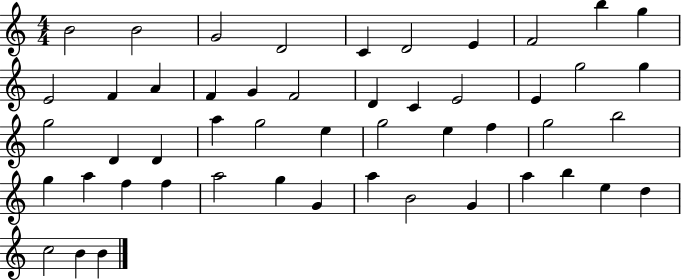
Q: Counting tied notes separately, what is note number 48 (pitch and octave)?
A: C5